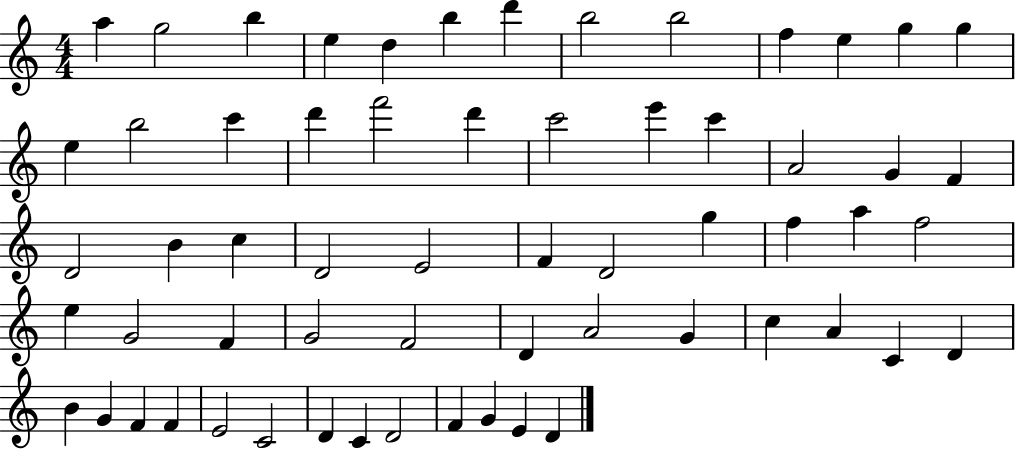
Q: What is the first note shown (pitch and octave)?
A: A5